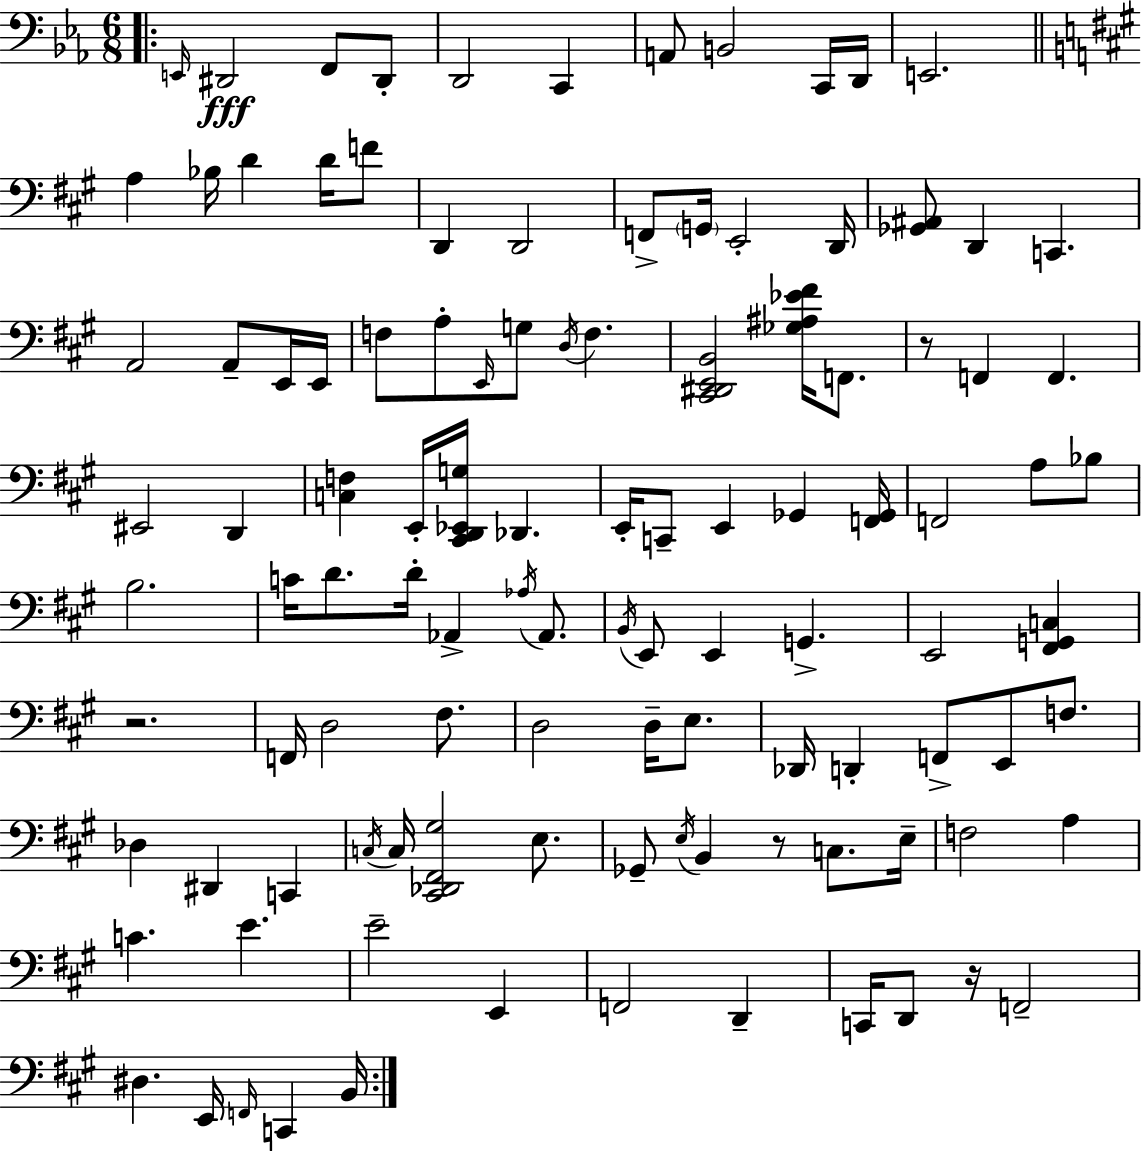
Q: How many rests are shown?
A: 4